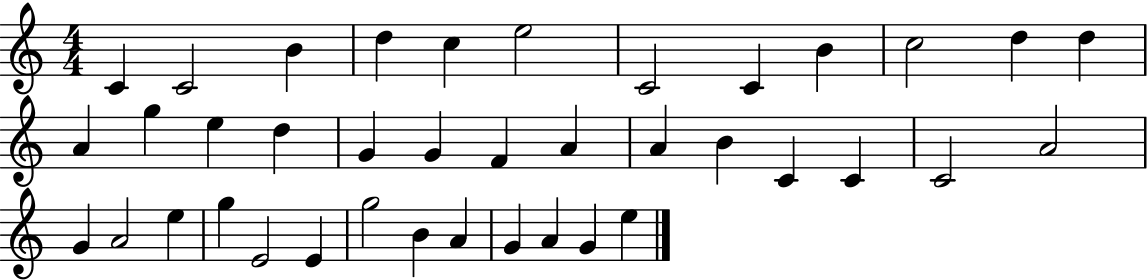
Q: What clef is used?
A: treble